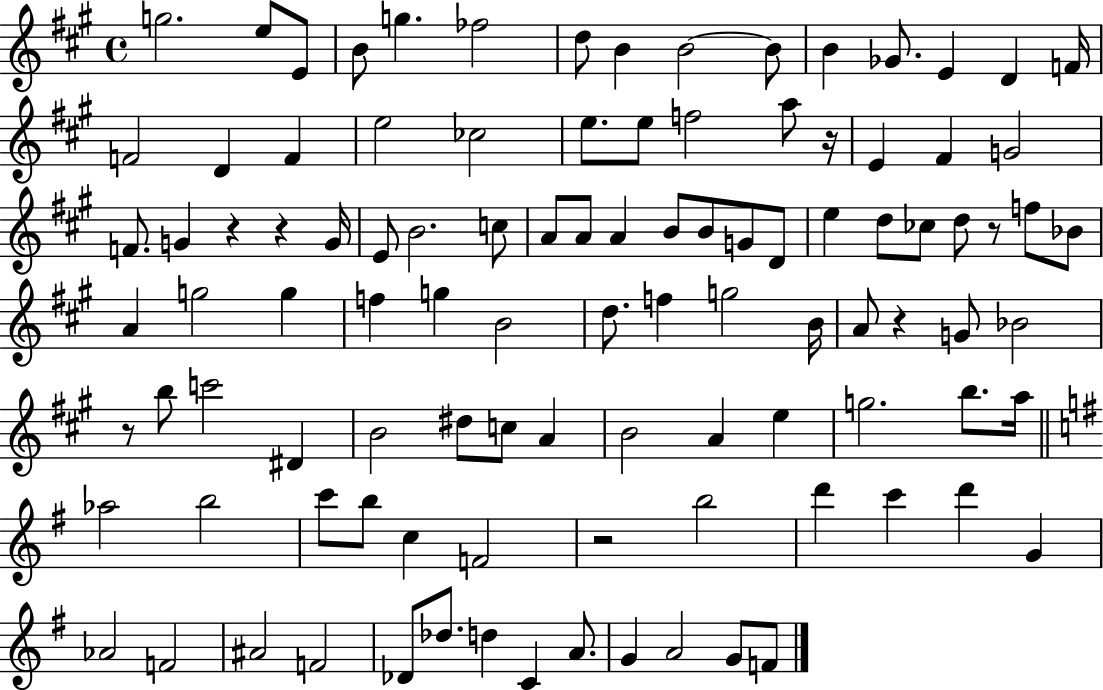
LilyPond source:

{
  \clef treble
  \time 4/4
  \defaultTimeSignature
  \key a \major
  g''2. e''8 e'8 | b'8 g''4. fes''2 | d''8 b'4 b'2~ b'8 | b'4 ges'8. e'4 d'4 f'16 | \break f'2 d'4 f'4 | e''2 ces''2 | e''8. e''8 f''2 a''8 r16 | e'4 fis'4 g'2 | \break f'8. g'4 r4 r4 g'16 | e'8 b'2. c''8 | a'8 a'8 a'4 b'8 b'8 g'8 d'8 | e''4 d''8 ces''8 d''8 r8 f''8 bes'8 | \break a'4 g''2 g''4 | f''4 g''4 b'2 | d''8. f''4 g''2 b'16 | a'8 r4 g'8 bes'2 | \break r8 b''8 c'''2 dis'4 | b'2 dis''8 c''8 a'4 | b'2 a'4 e''4 | g''2. b''8. a''16 | \break \bar "||" \break \key g \major aes''2 b''2 | c'''8 b''8 c''4 f'2 | r2 b''2 | d'''4 c'''4 d'''4 g'4 | \break aes'2 f'2 | ais'2 f'2 | des'8 des''8. d''4 c'4 a'8. | g'4 a'2 g'8 f'8 | \break \bar "|."
}